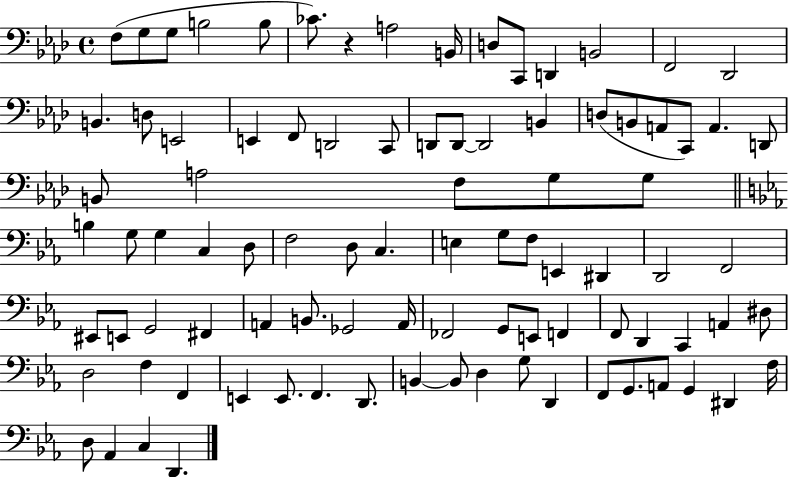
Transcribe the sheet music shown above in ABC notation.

X:1
T:
M:C
L:1/8
K:Ab clef=bass
(F, G, G, =B,4 =B, | _C3/2) z2 =A,4 =B,,/2 | =D, C,, =D,,2 =B,,4 | F,,4 D,,4 |
=B,,3 =D, =E,,4 | =E,,2 F,, =D,,4 C,, | =D,, =D,,- =D,,4 =B,,2 | (=D, =B,, =A,, C,,) =A,,3 =D,, |
=B,, =A,4 F, G, G, ||
K:Eb clef=bass
=B,2 G, G,2 C,2 D, | F,4 D, C,3 | =E,2 G, F, =E,,2 ^D,,2 | D,,4 F,,4 |
^E,, =E,, G,,4 ^F,,2 | =A,,2 =B,,3/2 _G,,4 =A,,/2 | _F,,4 G,, =E,, =F,,2 | F,, D,,2 C,,2 =A,,2 ^D, |
D,4 F,2 F,,2 | =E,,2 =E,,3/2 F,,3 D,,3/2 | =B,,2- =B,, D,2 G, D,,2 | F,, G,,3/2 =A,, G,,2 ^D,,2 F,/2 |
D, A,,2 C,2 D,,3 |]